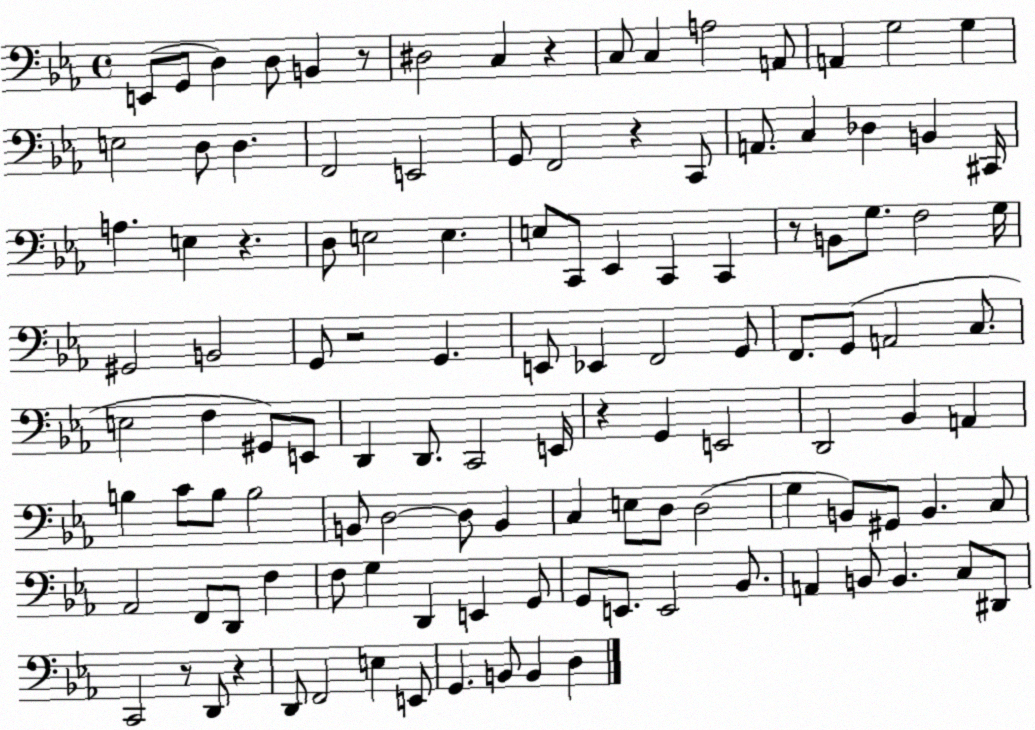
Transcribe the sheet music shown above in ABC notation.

X:1
T:
M:C
L:1/8
K:Eb clef=bass
(=E,, G,, D,2) D, =B,,2 z | ^D,4 C,2 z2 | C, C,2 =A,4 =A,, | =A,,2 G,4 G,2 |
=E,4 D, D,3 | F,,4 =E,,4 | G,, F,,4 z2 C,, | =A,,3/2 C,2 _D,2 =B,,2 ^C,,/2 |
=A,3 =E,2 z3 | D, =E,4 =E,3 | =E, C,, _E,,2 C,,2 C,,2 | z =B,, G,3/2 F,4 G,/2 |
^G,,4 =B,,4 | G,, z4 G,,3 | =E,, _E,,2 F,,4 G,, | F,,3/2 (G,, =A,,4 C,3/2 |
=E,4 F,2 ^G,,) =E,, | D,,2 D,,3/2 C,,4 =E,,/2 | z2 G,,2 =E,,4 | D,,4 B,,2 =A,,2 |
=B,2 C =B, =B,4 | =B,, D,4- D, =B,,2 | C,2 =E, D, (D,4 | G,2 =B,,) ^G,, =B,,3 C, |
A,,4 F,, D,, F,2 | F, G,2 D,,2 =E,,2 G,, | G,, =E,,3/2 =E,,4 B,,3/2 | =A,,2 =B,, =B,,3 C, ^D,, |
C,,4 z D,, z2 | D,, F,,4 =E,2 =E,, | G,,3 =B,, =B,,2 D,2 |]